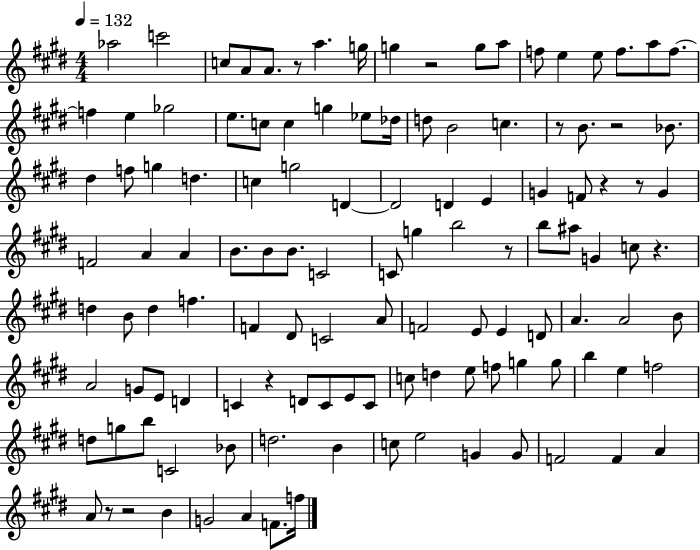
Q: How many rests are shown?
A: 11